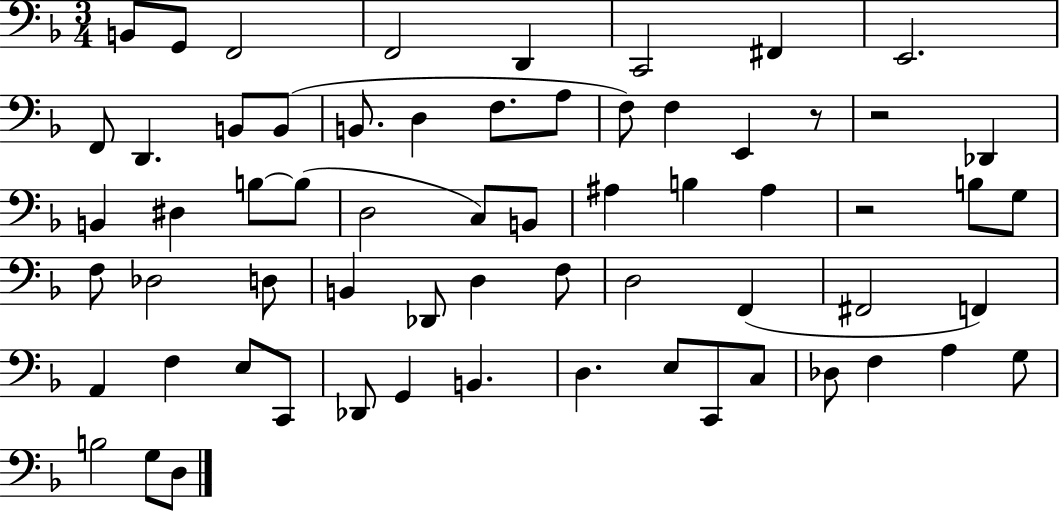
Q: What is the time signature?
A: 3/4